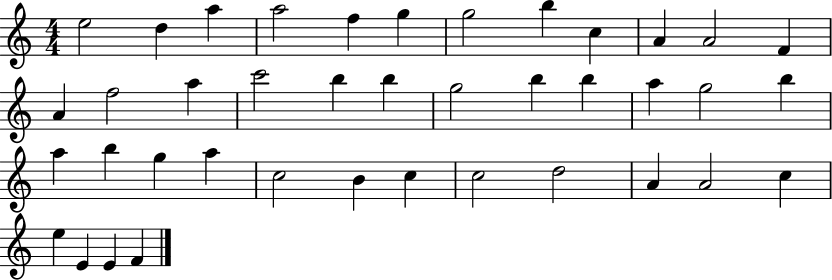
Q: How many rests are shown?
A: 0